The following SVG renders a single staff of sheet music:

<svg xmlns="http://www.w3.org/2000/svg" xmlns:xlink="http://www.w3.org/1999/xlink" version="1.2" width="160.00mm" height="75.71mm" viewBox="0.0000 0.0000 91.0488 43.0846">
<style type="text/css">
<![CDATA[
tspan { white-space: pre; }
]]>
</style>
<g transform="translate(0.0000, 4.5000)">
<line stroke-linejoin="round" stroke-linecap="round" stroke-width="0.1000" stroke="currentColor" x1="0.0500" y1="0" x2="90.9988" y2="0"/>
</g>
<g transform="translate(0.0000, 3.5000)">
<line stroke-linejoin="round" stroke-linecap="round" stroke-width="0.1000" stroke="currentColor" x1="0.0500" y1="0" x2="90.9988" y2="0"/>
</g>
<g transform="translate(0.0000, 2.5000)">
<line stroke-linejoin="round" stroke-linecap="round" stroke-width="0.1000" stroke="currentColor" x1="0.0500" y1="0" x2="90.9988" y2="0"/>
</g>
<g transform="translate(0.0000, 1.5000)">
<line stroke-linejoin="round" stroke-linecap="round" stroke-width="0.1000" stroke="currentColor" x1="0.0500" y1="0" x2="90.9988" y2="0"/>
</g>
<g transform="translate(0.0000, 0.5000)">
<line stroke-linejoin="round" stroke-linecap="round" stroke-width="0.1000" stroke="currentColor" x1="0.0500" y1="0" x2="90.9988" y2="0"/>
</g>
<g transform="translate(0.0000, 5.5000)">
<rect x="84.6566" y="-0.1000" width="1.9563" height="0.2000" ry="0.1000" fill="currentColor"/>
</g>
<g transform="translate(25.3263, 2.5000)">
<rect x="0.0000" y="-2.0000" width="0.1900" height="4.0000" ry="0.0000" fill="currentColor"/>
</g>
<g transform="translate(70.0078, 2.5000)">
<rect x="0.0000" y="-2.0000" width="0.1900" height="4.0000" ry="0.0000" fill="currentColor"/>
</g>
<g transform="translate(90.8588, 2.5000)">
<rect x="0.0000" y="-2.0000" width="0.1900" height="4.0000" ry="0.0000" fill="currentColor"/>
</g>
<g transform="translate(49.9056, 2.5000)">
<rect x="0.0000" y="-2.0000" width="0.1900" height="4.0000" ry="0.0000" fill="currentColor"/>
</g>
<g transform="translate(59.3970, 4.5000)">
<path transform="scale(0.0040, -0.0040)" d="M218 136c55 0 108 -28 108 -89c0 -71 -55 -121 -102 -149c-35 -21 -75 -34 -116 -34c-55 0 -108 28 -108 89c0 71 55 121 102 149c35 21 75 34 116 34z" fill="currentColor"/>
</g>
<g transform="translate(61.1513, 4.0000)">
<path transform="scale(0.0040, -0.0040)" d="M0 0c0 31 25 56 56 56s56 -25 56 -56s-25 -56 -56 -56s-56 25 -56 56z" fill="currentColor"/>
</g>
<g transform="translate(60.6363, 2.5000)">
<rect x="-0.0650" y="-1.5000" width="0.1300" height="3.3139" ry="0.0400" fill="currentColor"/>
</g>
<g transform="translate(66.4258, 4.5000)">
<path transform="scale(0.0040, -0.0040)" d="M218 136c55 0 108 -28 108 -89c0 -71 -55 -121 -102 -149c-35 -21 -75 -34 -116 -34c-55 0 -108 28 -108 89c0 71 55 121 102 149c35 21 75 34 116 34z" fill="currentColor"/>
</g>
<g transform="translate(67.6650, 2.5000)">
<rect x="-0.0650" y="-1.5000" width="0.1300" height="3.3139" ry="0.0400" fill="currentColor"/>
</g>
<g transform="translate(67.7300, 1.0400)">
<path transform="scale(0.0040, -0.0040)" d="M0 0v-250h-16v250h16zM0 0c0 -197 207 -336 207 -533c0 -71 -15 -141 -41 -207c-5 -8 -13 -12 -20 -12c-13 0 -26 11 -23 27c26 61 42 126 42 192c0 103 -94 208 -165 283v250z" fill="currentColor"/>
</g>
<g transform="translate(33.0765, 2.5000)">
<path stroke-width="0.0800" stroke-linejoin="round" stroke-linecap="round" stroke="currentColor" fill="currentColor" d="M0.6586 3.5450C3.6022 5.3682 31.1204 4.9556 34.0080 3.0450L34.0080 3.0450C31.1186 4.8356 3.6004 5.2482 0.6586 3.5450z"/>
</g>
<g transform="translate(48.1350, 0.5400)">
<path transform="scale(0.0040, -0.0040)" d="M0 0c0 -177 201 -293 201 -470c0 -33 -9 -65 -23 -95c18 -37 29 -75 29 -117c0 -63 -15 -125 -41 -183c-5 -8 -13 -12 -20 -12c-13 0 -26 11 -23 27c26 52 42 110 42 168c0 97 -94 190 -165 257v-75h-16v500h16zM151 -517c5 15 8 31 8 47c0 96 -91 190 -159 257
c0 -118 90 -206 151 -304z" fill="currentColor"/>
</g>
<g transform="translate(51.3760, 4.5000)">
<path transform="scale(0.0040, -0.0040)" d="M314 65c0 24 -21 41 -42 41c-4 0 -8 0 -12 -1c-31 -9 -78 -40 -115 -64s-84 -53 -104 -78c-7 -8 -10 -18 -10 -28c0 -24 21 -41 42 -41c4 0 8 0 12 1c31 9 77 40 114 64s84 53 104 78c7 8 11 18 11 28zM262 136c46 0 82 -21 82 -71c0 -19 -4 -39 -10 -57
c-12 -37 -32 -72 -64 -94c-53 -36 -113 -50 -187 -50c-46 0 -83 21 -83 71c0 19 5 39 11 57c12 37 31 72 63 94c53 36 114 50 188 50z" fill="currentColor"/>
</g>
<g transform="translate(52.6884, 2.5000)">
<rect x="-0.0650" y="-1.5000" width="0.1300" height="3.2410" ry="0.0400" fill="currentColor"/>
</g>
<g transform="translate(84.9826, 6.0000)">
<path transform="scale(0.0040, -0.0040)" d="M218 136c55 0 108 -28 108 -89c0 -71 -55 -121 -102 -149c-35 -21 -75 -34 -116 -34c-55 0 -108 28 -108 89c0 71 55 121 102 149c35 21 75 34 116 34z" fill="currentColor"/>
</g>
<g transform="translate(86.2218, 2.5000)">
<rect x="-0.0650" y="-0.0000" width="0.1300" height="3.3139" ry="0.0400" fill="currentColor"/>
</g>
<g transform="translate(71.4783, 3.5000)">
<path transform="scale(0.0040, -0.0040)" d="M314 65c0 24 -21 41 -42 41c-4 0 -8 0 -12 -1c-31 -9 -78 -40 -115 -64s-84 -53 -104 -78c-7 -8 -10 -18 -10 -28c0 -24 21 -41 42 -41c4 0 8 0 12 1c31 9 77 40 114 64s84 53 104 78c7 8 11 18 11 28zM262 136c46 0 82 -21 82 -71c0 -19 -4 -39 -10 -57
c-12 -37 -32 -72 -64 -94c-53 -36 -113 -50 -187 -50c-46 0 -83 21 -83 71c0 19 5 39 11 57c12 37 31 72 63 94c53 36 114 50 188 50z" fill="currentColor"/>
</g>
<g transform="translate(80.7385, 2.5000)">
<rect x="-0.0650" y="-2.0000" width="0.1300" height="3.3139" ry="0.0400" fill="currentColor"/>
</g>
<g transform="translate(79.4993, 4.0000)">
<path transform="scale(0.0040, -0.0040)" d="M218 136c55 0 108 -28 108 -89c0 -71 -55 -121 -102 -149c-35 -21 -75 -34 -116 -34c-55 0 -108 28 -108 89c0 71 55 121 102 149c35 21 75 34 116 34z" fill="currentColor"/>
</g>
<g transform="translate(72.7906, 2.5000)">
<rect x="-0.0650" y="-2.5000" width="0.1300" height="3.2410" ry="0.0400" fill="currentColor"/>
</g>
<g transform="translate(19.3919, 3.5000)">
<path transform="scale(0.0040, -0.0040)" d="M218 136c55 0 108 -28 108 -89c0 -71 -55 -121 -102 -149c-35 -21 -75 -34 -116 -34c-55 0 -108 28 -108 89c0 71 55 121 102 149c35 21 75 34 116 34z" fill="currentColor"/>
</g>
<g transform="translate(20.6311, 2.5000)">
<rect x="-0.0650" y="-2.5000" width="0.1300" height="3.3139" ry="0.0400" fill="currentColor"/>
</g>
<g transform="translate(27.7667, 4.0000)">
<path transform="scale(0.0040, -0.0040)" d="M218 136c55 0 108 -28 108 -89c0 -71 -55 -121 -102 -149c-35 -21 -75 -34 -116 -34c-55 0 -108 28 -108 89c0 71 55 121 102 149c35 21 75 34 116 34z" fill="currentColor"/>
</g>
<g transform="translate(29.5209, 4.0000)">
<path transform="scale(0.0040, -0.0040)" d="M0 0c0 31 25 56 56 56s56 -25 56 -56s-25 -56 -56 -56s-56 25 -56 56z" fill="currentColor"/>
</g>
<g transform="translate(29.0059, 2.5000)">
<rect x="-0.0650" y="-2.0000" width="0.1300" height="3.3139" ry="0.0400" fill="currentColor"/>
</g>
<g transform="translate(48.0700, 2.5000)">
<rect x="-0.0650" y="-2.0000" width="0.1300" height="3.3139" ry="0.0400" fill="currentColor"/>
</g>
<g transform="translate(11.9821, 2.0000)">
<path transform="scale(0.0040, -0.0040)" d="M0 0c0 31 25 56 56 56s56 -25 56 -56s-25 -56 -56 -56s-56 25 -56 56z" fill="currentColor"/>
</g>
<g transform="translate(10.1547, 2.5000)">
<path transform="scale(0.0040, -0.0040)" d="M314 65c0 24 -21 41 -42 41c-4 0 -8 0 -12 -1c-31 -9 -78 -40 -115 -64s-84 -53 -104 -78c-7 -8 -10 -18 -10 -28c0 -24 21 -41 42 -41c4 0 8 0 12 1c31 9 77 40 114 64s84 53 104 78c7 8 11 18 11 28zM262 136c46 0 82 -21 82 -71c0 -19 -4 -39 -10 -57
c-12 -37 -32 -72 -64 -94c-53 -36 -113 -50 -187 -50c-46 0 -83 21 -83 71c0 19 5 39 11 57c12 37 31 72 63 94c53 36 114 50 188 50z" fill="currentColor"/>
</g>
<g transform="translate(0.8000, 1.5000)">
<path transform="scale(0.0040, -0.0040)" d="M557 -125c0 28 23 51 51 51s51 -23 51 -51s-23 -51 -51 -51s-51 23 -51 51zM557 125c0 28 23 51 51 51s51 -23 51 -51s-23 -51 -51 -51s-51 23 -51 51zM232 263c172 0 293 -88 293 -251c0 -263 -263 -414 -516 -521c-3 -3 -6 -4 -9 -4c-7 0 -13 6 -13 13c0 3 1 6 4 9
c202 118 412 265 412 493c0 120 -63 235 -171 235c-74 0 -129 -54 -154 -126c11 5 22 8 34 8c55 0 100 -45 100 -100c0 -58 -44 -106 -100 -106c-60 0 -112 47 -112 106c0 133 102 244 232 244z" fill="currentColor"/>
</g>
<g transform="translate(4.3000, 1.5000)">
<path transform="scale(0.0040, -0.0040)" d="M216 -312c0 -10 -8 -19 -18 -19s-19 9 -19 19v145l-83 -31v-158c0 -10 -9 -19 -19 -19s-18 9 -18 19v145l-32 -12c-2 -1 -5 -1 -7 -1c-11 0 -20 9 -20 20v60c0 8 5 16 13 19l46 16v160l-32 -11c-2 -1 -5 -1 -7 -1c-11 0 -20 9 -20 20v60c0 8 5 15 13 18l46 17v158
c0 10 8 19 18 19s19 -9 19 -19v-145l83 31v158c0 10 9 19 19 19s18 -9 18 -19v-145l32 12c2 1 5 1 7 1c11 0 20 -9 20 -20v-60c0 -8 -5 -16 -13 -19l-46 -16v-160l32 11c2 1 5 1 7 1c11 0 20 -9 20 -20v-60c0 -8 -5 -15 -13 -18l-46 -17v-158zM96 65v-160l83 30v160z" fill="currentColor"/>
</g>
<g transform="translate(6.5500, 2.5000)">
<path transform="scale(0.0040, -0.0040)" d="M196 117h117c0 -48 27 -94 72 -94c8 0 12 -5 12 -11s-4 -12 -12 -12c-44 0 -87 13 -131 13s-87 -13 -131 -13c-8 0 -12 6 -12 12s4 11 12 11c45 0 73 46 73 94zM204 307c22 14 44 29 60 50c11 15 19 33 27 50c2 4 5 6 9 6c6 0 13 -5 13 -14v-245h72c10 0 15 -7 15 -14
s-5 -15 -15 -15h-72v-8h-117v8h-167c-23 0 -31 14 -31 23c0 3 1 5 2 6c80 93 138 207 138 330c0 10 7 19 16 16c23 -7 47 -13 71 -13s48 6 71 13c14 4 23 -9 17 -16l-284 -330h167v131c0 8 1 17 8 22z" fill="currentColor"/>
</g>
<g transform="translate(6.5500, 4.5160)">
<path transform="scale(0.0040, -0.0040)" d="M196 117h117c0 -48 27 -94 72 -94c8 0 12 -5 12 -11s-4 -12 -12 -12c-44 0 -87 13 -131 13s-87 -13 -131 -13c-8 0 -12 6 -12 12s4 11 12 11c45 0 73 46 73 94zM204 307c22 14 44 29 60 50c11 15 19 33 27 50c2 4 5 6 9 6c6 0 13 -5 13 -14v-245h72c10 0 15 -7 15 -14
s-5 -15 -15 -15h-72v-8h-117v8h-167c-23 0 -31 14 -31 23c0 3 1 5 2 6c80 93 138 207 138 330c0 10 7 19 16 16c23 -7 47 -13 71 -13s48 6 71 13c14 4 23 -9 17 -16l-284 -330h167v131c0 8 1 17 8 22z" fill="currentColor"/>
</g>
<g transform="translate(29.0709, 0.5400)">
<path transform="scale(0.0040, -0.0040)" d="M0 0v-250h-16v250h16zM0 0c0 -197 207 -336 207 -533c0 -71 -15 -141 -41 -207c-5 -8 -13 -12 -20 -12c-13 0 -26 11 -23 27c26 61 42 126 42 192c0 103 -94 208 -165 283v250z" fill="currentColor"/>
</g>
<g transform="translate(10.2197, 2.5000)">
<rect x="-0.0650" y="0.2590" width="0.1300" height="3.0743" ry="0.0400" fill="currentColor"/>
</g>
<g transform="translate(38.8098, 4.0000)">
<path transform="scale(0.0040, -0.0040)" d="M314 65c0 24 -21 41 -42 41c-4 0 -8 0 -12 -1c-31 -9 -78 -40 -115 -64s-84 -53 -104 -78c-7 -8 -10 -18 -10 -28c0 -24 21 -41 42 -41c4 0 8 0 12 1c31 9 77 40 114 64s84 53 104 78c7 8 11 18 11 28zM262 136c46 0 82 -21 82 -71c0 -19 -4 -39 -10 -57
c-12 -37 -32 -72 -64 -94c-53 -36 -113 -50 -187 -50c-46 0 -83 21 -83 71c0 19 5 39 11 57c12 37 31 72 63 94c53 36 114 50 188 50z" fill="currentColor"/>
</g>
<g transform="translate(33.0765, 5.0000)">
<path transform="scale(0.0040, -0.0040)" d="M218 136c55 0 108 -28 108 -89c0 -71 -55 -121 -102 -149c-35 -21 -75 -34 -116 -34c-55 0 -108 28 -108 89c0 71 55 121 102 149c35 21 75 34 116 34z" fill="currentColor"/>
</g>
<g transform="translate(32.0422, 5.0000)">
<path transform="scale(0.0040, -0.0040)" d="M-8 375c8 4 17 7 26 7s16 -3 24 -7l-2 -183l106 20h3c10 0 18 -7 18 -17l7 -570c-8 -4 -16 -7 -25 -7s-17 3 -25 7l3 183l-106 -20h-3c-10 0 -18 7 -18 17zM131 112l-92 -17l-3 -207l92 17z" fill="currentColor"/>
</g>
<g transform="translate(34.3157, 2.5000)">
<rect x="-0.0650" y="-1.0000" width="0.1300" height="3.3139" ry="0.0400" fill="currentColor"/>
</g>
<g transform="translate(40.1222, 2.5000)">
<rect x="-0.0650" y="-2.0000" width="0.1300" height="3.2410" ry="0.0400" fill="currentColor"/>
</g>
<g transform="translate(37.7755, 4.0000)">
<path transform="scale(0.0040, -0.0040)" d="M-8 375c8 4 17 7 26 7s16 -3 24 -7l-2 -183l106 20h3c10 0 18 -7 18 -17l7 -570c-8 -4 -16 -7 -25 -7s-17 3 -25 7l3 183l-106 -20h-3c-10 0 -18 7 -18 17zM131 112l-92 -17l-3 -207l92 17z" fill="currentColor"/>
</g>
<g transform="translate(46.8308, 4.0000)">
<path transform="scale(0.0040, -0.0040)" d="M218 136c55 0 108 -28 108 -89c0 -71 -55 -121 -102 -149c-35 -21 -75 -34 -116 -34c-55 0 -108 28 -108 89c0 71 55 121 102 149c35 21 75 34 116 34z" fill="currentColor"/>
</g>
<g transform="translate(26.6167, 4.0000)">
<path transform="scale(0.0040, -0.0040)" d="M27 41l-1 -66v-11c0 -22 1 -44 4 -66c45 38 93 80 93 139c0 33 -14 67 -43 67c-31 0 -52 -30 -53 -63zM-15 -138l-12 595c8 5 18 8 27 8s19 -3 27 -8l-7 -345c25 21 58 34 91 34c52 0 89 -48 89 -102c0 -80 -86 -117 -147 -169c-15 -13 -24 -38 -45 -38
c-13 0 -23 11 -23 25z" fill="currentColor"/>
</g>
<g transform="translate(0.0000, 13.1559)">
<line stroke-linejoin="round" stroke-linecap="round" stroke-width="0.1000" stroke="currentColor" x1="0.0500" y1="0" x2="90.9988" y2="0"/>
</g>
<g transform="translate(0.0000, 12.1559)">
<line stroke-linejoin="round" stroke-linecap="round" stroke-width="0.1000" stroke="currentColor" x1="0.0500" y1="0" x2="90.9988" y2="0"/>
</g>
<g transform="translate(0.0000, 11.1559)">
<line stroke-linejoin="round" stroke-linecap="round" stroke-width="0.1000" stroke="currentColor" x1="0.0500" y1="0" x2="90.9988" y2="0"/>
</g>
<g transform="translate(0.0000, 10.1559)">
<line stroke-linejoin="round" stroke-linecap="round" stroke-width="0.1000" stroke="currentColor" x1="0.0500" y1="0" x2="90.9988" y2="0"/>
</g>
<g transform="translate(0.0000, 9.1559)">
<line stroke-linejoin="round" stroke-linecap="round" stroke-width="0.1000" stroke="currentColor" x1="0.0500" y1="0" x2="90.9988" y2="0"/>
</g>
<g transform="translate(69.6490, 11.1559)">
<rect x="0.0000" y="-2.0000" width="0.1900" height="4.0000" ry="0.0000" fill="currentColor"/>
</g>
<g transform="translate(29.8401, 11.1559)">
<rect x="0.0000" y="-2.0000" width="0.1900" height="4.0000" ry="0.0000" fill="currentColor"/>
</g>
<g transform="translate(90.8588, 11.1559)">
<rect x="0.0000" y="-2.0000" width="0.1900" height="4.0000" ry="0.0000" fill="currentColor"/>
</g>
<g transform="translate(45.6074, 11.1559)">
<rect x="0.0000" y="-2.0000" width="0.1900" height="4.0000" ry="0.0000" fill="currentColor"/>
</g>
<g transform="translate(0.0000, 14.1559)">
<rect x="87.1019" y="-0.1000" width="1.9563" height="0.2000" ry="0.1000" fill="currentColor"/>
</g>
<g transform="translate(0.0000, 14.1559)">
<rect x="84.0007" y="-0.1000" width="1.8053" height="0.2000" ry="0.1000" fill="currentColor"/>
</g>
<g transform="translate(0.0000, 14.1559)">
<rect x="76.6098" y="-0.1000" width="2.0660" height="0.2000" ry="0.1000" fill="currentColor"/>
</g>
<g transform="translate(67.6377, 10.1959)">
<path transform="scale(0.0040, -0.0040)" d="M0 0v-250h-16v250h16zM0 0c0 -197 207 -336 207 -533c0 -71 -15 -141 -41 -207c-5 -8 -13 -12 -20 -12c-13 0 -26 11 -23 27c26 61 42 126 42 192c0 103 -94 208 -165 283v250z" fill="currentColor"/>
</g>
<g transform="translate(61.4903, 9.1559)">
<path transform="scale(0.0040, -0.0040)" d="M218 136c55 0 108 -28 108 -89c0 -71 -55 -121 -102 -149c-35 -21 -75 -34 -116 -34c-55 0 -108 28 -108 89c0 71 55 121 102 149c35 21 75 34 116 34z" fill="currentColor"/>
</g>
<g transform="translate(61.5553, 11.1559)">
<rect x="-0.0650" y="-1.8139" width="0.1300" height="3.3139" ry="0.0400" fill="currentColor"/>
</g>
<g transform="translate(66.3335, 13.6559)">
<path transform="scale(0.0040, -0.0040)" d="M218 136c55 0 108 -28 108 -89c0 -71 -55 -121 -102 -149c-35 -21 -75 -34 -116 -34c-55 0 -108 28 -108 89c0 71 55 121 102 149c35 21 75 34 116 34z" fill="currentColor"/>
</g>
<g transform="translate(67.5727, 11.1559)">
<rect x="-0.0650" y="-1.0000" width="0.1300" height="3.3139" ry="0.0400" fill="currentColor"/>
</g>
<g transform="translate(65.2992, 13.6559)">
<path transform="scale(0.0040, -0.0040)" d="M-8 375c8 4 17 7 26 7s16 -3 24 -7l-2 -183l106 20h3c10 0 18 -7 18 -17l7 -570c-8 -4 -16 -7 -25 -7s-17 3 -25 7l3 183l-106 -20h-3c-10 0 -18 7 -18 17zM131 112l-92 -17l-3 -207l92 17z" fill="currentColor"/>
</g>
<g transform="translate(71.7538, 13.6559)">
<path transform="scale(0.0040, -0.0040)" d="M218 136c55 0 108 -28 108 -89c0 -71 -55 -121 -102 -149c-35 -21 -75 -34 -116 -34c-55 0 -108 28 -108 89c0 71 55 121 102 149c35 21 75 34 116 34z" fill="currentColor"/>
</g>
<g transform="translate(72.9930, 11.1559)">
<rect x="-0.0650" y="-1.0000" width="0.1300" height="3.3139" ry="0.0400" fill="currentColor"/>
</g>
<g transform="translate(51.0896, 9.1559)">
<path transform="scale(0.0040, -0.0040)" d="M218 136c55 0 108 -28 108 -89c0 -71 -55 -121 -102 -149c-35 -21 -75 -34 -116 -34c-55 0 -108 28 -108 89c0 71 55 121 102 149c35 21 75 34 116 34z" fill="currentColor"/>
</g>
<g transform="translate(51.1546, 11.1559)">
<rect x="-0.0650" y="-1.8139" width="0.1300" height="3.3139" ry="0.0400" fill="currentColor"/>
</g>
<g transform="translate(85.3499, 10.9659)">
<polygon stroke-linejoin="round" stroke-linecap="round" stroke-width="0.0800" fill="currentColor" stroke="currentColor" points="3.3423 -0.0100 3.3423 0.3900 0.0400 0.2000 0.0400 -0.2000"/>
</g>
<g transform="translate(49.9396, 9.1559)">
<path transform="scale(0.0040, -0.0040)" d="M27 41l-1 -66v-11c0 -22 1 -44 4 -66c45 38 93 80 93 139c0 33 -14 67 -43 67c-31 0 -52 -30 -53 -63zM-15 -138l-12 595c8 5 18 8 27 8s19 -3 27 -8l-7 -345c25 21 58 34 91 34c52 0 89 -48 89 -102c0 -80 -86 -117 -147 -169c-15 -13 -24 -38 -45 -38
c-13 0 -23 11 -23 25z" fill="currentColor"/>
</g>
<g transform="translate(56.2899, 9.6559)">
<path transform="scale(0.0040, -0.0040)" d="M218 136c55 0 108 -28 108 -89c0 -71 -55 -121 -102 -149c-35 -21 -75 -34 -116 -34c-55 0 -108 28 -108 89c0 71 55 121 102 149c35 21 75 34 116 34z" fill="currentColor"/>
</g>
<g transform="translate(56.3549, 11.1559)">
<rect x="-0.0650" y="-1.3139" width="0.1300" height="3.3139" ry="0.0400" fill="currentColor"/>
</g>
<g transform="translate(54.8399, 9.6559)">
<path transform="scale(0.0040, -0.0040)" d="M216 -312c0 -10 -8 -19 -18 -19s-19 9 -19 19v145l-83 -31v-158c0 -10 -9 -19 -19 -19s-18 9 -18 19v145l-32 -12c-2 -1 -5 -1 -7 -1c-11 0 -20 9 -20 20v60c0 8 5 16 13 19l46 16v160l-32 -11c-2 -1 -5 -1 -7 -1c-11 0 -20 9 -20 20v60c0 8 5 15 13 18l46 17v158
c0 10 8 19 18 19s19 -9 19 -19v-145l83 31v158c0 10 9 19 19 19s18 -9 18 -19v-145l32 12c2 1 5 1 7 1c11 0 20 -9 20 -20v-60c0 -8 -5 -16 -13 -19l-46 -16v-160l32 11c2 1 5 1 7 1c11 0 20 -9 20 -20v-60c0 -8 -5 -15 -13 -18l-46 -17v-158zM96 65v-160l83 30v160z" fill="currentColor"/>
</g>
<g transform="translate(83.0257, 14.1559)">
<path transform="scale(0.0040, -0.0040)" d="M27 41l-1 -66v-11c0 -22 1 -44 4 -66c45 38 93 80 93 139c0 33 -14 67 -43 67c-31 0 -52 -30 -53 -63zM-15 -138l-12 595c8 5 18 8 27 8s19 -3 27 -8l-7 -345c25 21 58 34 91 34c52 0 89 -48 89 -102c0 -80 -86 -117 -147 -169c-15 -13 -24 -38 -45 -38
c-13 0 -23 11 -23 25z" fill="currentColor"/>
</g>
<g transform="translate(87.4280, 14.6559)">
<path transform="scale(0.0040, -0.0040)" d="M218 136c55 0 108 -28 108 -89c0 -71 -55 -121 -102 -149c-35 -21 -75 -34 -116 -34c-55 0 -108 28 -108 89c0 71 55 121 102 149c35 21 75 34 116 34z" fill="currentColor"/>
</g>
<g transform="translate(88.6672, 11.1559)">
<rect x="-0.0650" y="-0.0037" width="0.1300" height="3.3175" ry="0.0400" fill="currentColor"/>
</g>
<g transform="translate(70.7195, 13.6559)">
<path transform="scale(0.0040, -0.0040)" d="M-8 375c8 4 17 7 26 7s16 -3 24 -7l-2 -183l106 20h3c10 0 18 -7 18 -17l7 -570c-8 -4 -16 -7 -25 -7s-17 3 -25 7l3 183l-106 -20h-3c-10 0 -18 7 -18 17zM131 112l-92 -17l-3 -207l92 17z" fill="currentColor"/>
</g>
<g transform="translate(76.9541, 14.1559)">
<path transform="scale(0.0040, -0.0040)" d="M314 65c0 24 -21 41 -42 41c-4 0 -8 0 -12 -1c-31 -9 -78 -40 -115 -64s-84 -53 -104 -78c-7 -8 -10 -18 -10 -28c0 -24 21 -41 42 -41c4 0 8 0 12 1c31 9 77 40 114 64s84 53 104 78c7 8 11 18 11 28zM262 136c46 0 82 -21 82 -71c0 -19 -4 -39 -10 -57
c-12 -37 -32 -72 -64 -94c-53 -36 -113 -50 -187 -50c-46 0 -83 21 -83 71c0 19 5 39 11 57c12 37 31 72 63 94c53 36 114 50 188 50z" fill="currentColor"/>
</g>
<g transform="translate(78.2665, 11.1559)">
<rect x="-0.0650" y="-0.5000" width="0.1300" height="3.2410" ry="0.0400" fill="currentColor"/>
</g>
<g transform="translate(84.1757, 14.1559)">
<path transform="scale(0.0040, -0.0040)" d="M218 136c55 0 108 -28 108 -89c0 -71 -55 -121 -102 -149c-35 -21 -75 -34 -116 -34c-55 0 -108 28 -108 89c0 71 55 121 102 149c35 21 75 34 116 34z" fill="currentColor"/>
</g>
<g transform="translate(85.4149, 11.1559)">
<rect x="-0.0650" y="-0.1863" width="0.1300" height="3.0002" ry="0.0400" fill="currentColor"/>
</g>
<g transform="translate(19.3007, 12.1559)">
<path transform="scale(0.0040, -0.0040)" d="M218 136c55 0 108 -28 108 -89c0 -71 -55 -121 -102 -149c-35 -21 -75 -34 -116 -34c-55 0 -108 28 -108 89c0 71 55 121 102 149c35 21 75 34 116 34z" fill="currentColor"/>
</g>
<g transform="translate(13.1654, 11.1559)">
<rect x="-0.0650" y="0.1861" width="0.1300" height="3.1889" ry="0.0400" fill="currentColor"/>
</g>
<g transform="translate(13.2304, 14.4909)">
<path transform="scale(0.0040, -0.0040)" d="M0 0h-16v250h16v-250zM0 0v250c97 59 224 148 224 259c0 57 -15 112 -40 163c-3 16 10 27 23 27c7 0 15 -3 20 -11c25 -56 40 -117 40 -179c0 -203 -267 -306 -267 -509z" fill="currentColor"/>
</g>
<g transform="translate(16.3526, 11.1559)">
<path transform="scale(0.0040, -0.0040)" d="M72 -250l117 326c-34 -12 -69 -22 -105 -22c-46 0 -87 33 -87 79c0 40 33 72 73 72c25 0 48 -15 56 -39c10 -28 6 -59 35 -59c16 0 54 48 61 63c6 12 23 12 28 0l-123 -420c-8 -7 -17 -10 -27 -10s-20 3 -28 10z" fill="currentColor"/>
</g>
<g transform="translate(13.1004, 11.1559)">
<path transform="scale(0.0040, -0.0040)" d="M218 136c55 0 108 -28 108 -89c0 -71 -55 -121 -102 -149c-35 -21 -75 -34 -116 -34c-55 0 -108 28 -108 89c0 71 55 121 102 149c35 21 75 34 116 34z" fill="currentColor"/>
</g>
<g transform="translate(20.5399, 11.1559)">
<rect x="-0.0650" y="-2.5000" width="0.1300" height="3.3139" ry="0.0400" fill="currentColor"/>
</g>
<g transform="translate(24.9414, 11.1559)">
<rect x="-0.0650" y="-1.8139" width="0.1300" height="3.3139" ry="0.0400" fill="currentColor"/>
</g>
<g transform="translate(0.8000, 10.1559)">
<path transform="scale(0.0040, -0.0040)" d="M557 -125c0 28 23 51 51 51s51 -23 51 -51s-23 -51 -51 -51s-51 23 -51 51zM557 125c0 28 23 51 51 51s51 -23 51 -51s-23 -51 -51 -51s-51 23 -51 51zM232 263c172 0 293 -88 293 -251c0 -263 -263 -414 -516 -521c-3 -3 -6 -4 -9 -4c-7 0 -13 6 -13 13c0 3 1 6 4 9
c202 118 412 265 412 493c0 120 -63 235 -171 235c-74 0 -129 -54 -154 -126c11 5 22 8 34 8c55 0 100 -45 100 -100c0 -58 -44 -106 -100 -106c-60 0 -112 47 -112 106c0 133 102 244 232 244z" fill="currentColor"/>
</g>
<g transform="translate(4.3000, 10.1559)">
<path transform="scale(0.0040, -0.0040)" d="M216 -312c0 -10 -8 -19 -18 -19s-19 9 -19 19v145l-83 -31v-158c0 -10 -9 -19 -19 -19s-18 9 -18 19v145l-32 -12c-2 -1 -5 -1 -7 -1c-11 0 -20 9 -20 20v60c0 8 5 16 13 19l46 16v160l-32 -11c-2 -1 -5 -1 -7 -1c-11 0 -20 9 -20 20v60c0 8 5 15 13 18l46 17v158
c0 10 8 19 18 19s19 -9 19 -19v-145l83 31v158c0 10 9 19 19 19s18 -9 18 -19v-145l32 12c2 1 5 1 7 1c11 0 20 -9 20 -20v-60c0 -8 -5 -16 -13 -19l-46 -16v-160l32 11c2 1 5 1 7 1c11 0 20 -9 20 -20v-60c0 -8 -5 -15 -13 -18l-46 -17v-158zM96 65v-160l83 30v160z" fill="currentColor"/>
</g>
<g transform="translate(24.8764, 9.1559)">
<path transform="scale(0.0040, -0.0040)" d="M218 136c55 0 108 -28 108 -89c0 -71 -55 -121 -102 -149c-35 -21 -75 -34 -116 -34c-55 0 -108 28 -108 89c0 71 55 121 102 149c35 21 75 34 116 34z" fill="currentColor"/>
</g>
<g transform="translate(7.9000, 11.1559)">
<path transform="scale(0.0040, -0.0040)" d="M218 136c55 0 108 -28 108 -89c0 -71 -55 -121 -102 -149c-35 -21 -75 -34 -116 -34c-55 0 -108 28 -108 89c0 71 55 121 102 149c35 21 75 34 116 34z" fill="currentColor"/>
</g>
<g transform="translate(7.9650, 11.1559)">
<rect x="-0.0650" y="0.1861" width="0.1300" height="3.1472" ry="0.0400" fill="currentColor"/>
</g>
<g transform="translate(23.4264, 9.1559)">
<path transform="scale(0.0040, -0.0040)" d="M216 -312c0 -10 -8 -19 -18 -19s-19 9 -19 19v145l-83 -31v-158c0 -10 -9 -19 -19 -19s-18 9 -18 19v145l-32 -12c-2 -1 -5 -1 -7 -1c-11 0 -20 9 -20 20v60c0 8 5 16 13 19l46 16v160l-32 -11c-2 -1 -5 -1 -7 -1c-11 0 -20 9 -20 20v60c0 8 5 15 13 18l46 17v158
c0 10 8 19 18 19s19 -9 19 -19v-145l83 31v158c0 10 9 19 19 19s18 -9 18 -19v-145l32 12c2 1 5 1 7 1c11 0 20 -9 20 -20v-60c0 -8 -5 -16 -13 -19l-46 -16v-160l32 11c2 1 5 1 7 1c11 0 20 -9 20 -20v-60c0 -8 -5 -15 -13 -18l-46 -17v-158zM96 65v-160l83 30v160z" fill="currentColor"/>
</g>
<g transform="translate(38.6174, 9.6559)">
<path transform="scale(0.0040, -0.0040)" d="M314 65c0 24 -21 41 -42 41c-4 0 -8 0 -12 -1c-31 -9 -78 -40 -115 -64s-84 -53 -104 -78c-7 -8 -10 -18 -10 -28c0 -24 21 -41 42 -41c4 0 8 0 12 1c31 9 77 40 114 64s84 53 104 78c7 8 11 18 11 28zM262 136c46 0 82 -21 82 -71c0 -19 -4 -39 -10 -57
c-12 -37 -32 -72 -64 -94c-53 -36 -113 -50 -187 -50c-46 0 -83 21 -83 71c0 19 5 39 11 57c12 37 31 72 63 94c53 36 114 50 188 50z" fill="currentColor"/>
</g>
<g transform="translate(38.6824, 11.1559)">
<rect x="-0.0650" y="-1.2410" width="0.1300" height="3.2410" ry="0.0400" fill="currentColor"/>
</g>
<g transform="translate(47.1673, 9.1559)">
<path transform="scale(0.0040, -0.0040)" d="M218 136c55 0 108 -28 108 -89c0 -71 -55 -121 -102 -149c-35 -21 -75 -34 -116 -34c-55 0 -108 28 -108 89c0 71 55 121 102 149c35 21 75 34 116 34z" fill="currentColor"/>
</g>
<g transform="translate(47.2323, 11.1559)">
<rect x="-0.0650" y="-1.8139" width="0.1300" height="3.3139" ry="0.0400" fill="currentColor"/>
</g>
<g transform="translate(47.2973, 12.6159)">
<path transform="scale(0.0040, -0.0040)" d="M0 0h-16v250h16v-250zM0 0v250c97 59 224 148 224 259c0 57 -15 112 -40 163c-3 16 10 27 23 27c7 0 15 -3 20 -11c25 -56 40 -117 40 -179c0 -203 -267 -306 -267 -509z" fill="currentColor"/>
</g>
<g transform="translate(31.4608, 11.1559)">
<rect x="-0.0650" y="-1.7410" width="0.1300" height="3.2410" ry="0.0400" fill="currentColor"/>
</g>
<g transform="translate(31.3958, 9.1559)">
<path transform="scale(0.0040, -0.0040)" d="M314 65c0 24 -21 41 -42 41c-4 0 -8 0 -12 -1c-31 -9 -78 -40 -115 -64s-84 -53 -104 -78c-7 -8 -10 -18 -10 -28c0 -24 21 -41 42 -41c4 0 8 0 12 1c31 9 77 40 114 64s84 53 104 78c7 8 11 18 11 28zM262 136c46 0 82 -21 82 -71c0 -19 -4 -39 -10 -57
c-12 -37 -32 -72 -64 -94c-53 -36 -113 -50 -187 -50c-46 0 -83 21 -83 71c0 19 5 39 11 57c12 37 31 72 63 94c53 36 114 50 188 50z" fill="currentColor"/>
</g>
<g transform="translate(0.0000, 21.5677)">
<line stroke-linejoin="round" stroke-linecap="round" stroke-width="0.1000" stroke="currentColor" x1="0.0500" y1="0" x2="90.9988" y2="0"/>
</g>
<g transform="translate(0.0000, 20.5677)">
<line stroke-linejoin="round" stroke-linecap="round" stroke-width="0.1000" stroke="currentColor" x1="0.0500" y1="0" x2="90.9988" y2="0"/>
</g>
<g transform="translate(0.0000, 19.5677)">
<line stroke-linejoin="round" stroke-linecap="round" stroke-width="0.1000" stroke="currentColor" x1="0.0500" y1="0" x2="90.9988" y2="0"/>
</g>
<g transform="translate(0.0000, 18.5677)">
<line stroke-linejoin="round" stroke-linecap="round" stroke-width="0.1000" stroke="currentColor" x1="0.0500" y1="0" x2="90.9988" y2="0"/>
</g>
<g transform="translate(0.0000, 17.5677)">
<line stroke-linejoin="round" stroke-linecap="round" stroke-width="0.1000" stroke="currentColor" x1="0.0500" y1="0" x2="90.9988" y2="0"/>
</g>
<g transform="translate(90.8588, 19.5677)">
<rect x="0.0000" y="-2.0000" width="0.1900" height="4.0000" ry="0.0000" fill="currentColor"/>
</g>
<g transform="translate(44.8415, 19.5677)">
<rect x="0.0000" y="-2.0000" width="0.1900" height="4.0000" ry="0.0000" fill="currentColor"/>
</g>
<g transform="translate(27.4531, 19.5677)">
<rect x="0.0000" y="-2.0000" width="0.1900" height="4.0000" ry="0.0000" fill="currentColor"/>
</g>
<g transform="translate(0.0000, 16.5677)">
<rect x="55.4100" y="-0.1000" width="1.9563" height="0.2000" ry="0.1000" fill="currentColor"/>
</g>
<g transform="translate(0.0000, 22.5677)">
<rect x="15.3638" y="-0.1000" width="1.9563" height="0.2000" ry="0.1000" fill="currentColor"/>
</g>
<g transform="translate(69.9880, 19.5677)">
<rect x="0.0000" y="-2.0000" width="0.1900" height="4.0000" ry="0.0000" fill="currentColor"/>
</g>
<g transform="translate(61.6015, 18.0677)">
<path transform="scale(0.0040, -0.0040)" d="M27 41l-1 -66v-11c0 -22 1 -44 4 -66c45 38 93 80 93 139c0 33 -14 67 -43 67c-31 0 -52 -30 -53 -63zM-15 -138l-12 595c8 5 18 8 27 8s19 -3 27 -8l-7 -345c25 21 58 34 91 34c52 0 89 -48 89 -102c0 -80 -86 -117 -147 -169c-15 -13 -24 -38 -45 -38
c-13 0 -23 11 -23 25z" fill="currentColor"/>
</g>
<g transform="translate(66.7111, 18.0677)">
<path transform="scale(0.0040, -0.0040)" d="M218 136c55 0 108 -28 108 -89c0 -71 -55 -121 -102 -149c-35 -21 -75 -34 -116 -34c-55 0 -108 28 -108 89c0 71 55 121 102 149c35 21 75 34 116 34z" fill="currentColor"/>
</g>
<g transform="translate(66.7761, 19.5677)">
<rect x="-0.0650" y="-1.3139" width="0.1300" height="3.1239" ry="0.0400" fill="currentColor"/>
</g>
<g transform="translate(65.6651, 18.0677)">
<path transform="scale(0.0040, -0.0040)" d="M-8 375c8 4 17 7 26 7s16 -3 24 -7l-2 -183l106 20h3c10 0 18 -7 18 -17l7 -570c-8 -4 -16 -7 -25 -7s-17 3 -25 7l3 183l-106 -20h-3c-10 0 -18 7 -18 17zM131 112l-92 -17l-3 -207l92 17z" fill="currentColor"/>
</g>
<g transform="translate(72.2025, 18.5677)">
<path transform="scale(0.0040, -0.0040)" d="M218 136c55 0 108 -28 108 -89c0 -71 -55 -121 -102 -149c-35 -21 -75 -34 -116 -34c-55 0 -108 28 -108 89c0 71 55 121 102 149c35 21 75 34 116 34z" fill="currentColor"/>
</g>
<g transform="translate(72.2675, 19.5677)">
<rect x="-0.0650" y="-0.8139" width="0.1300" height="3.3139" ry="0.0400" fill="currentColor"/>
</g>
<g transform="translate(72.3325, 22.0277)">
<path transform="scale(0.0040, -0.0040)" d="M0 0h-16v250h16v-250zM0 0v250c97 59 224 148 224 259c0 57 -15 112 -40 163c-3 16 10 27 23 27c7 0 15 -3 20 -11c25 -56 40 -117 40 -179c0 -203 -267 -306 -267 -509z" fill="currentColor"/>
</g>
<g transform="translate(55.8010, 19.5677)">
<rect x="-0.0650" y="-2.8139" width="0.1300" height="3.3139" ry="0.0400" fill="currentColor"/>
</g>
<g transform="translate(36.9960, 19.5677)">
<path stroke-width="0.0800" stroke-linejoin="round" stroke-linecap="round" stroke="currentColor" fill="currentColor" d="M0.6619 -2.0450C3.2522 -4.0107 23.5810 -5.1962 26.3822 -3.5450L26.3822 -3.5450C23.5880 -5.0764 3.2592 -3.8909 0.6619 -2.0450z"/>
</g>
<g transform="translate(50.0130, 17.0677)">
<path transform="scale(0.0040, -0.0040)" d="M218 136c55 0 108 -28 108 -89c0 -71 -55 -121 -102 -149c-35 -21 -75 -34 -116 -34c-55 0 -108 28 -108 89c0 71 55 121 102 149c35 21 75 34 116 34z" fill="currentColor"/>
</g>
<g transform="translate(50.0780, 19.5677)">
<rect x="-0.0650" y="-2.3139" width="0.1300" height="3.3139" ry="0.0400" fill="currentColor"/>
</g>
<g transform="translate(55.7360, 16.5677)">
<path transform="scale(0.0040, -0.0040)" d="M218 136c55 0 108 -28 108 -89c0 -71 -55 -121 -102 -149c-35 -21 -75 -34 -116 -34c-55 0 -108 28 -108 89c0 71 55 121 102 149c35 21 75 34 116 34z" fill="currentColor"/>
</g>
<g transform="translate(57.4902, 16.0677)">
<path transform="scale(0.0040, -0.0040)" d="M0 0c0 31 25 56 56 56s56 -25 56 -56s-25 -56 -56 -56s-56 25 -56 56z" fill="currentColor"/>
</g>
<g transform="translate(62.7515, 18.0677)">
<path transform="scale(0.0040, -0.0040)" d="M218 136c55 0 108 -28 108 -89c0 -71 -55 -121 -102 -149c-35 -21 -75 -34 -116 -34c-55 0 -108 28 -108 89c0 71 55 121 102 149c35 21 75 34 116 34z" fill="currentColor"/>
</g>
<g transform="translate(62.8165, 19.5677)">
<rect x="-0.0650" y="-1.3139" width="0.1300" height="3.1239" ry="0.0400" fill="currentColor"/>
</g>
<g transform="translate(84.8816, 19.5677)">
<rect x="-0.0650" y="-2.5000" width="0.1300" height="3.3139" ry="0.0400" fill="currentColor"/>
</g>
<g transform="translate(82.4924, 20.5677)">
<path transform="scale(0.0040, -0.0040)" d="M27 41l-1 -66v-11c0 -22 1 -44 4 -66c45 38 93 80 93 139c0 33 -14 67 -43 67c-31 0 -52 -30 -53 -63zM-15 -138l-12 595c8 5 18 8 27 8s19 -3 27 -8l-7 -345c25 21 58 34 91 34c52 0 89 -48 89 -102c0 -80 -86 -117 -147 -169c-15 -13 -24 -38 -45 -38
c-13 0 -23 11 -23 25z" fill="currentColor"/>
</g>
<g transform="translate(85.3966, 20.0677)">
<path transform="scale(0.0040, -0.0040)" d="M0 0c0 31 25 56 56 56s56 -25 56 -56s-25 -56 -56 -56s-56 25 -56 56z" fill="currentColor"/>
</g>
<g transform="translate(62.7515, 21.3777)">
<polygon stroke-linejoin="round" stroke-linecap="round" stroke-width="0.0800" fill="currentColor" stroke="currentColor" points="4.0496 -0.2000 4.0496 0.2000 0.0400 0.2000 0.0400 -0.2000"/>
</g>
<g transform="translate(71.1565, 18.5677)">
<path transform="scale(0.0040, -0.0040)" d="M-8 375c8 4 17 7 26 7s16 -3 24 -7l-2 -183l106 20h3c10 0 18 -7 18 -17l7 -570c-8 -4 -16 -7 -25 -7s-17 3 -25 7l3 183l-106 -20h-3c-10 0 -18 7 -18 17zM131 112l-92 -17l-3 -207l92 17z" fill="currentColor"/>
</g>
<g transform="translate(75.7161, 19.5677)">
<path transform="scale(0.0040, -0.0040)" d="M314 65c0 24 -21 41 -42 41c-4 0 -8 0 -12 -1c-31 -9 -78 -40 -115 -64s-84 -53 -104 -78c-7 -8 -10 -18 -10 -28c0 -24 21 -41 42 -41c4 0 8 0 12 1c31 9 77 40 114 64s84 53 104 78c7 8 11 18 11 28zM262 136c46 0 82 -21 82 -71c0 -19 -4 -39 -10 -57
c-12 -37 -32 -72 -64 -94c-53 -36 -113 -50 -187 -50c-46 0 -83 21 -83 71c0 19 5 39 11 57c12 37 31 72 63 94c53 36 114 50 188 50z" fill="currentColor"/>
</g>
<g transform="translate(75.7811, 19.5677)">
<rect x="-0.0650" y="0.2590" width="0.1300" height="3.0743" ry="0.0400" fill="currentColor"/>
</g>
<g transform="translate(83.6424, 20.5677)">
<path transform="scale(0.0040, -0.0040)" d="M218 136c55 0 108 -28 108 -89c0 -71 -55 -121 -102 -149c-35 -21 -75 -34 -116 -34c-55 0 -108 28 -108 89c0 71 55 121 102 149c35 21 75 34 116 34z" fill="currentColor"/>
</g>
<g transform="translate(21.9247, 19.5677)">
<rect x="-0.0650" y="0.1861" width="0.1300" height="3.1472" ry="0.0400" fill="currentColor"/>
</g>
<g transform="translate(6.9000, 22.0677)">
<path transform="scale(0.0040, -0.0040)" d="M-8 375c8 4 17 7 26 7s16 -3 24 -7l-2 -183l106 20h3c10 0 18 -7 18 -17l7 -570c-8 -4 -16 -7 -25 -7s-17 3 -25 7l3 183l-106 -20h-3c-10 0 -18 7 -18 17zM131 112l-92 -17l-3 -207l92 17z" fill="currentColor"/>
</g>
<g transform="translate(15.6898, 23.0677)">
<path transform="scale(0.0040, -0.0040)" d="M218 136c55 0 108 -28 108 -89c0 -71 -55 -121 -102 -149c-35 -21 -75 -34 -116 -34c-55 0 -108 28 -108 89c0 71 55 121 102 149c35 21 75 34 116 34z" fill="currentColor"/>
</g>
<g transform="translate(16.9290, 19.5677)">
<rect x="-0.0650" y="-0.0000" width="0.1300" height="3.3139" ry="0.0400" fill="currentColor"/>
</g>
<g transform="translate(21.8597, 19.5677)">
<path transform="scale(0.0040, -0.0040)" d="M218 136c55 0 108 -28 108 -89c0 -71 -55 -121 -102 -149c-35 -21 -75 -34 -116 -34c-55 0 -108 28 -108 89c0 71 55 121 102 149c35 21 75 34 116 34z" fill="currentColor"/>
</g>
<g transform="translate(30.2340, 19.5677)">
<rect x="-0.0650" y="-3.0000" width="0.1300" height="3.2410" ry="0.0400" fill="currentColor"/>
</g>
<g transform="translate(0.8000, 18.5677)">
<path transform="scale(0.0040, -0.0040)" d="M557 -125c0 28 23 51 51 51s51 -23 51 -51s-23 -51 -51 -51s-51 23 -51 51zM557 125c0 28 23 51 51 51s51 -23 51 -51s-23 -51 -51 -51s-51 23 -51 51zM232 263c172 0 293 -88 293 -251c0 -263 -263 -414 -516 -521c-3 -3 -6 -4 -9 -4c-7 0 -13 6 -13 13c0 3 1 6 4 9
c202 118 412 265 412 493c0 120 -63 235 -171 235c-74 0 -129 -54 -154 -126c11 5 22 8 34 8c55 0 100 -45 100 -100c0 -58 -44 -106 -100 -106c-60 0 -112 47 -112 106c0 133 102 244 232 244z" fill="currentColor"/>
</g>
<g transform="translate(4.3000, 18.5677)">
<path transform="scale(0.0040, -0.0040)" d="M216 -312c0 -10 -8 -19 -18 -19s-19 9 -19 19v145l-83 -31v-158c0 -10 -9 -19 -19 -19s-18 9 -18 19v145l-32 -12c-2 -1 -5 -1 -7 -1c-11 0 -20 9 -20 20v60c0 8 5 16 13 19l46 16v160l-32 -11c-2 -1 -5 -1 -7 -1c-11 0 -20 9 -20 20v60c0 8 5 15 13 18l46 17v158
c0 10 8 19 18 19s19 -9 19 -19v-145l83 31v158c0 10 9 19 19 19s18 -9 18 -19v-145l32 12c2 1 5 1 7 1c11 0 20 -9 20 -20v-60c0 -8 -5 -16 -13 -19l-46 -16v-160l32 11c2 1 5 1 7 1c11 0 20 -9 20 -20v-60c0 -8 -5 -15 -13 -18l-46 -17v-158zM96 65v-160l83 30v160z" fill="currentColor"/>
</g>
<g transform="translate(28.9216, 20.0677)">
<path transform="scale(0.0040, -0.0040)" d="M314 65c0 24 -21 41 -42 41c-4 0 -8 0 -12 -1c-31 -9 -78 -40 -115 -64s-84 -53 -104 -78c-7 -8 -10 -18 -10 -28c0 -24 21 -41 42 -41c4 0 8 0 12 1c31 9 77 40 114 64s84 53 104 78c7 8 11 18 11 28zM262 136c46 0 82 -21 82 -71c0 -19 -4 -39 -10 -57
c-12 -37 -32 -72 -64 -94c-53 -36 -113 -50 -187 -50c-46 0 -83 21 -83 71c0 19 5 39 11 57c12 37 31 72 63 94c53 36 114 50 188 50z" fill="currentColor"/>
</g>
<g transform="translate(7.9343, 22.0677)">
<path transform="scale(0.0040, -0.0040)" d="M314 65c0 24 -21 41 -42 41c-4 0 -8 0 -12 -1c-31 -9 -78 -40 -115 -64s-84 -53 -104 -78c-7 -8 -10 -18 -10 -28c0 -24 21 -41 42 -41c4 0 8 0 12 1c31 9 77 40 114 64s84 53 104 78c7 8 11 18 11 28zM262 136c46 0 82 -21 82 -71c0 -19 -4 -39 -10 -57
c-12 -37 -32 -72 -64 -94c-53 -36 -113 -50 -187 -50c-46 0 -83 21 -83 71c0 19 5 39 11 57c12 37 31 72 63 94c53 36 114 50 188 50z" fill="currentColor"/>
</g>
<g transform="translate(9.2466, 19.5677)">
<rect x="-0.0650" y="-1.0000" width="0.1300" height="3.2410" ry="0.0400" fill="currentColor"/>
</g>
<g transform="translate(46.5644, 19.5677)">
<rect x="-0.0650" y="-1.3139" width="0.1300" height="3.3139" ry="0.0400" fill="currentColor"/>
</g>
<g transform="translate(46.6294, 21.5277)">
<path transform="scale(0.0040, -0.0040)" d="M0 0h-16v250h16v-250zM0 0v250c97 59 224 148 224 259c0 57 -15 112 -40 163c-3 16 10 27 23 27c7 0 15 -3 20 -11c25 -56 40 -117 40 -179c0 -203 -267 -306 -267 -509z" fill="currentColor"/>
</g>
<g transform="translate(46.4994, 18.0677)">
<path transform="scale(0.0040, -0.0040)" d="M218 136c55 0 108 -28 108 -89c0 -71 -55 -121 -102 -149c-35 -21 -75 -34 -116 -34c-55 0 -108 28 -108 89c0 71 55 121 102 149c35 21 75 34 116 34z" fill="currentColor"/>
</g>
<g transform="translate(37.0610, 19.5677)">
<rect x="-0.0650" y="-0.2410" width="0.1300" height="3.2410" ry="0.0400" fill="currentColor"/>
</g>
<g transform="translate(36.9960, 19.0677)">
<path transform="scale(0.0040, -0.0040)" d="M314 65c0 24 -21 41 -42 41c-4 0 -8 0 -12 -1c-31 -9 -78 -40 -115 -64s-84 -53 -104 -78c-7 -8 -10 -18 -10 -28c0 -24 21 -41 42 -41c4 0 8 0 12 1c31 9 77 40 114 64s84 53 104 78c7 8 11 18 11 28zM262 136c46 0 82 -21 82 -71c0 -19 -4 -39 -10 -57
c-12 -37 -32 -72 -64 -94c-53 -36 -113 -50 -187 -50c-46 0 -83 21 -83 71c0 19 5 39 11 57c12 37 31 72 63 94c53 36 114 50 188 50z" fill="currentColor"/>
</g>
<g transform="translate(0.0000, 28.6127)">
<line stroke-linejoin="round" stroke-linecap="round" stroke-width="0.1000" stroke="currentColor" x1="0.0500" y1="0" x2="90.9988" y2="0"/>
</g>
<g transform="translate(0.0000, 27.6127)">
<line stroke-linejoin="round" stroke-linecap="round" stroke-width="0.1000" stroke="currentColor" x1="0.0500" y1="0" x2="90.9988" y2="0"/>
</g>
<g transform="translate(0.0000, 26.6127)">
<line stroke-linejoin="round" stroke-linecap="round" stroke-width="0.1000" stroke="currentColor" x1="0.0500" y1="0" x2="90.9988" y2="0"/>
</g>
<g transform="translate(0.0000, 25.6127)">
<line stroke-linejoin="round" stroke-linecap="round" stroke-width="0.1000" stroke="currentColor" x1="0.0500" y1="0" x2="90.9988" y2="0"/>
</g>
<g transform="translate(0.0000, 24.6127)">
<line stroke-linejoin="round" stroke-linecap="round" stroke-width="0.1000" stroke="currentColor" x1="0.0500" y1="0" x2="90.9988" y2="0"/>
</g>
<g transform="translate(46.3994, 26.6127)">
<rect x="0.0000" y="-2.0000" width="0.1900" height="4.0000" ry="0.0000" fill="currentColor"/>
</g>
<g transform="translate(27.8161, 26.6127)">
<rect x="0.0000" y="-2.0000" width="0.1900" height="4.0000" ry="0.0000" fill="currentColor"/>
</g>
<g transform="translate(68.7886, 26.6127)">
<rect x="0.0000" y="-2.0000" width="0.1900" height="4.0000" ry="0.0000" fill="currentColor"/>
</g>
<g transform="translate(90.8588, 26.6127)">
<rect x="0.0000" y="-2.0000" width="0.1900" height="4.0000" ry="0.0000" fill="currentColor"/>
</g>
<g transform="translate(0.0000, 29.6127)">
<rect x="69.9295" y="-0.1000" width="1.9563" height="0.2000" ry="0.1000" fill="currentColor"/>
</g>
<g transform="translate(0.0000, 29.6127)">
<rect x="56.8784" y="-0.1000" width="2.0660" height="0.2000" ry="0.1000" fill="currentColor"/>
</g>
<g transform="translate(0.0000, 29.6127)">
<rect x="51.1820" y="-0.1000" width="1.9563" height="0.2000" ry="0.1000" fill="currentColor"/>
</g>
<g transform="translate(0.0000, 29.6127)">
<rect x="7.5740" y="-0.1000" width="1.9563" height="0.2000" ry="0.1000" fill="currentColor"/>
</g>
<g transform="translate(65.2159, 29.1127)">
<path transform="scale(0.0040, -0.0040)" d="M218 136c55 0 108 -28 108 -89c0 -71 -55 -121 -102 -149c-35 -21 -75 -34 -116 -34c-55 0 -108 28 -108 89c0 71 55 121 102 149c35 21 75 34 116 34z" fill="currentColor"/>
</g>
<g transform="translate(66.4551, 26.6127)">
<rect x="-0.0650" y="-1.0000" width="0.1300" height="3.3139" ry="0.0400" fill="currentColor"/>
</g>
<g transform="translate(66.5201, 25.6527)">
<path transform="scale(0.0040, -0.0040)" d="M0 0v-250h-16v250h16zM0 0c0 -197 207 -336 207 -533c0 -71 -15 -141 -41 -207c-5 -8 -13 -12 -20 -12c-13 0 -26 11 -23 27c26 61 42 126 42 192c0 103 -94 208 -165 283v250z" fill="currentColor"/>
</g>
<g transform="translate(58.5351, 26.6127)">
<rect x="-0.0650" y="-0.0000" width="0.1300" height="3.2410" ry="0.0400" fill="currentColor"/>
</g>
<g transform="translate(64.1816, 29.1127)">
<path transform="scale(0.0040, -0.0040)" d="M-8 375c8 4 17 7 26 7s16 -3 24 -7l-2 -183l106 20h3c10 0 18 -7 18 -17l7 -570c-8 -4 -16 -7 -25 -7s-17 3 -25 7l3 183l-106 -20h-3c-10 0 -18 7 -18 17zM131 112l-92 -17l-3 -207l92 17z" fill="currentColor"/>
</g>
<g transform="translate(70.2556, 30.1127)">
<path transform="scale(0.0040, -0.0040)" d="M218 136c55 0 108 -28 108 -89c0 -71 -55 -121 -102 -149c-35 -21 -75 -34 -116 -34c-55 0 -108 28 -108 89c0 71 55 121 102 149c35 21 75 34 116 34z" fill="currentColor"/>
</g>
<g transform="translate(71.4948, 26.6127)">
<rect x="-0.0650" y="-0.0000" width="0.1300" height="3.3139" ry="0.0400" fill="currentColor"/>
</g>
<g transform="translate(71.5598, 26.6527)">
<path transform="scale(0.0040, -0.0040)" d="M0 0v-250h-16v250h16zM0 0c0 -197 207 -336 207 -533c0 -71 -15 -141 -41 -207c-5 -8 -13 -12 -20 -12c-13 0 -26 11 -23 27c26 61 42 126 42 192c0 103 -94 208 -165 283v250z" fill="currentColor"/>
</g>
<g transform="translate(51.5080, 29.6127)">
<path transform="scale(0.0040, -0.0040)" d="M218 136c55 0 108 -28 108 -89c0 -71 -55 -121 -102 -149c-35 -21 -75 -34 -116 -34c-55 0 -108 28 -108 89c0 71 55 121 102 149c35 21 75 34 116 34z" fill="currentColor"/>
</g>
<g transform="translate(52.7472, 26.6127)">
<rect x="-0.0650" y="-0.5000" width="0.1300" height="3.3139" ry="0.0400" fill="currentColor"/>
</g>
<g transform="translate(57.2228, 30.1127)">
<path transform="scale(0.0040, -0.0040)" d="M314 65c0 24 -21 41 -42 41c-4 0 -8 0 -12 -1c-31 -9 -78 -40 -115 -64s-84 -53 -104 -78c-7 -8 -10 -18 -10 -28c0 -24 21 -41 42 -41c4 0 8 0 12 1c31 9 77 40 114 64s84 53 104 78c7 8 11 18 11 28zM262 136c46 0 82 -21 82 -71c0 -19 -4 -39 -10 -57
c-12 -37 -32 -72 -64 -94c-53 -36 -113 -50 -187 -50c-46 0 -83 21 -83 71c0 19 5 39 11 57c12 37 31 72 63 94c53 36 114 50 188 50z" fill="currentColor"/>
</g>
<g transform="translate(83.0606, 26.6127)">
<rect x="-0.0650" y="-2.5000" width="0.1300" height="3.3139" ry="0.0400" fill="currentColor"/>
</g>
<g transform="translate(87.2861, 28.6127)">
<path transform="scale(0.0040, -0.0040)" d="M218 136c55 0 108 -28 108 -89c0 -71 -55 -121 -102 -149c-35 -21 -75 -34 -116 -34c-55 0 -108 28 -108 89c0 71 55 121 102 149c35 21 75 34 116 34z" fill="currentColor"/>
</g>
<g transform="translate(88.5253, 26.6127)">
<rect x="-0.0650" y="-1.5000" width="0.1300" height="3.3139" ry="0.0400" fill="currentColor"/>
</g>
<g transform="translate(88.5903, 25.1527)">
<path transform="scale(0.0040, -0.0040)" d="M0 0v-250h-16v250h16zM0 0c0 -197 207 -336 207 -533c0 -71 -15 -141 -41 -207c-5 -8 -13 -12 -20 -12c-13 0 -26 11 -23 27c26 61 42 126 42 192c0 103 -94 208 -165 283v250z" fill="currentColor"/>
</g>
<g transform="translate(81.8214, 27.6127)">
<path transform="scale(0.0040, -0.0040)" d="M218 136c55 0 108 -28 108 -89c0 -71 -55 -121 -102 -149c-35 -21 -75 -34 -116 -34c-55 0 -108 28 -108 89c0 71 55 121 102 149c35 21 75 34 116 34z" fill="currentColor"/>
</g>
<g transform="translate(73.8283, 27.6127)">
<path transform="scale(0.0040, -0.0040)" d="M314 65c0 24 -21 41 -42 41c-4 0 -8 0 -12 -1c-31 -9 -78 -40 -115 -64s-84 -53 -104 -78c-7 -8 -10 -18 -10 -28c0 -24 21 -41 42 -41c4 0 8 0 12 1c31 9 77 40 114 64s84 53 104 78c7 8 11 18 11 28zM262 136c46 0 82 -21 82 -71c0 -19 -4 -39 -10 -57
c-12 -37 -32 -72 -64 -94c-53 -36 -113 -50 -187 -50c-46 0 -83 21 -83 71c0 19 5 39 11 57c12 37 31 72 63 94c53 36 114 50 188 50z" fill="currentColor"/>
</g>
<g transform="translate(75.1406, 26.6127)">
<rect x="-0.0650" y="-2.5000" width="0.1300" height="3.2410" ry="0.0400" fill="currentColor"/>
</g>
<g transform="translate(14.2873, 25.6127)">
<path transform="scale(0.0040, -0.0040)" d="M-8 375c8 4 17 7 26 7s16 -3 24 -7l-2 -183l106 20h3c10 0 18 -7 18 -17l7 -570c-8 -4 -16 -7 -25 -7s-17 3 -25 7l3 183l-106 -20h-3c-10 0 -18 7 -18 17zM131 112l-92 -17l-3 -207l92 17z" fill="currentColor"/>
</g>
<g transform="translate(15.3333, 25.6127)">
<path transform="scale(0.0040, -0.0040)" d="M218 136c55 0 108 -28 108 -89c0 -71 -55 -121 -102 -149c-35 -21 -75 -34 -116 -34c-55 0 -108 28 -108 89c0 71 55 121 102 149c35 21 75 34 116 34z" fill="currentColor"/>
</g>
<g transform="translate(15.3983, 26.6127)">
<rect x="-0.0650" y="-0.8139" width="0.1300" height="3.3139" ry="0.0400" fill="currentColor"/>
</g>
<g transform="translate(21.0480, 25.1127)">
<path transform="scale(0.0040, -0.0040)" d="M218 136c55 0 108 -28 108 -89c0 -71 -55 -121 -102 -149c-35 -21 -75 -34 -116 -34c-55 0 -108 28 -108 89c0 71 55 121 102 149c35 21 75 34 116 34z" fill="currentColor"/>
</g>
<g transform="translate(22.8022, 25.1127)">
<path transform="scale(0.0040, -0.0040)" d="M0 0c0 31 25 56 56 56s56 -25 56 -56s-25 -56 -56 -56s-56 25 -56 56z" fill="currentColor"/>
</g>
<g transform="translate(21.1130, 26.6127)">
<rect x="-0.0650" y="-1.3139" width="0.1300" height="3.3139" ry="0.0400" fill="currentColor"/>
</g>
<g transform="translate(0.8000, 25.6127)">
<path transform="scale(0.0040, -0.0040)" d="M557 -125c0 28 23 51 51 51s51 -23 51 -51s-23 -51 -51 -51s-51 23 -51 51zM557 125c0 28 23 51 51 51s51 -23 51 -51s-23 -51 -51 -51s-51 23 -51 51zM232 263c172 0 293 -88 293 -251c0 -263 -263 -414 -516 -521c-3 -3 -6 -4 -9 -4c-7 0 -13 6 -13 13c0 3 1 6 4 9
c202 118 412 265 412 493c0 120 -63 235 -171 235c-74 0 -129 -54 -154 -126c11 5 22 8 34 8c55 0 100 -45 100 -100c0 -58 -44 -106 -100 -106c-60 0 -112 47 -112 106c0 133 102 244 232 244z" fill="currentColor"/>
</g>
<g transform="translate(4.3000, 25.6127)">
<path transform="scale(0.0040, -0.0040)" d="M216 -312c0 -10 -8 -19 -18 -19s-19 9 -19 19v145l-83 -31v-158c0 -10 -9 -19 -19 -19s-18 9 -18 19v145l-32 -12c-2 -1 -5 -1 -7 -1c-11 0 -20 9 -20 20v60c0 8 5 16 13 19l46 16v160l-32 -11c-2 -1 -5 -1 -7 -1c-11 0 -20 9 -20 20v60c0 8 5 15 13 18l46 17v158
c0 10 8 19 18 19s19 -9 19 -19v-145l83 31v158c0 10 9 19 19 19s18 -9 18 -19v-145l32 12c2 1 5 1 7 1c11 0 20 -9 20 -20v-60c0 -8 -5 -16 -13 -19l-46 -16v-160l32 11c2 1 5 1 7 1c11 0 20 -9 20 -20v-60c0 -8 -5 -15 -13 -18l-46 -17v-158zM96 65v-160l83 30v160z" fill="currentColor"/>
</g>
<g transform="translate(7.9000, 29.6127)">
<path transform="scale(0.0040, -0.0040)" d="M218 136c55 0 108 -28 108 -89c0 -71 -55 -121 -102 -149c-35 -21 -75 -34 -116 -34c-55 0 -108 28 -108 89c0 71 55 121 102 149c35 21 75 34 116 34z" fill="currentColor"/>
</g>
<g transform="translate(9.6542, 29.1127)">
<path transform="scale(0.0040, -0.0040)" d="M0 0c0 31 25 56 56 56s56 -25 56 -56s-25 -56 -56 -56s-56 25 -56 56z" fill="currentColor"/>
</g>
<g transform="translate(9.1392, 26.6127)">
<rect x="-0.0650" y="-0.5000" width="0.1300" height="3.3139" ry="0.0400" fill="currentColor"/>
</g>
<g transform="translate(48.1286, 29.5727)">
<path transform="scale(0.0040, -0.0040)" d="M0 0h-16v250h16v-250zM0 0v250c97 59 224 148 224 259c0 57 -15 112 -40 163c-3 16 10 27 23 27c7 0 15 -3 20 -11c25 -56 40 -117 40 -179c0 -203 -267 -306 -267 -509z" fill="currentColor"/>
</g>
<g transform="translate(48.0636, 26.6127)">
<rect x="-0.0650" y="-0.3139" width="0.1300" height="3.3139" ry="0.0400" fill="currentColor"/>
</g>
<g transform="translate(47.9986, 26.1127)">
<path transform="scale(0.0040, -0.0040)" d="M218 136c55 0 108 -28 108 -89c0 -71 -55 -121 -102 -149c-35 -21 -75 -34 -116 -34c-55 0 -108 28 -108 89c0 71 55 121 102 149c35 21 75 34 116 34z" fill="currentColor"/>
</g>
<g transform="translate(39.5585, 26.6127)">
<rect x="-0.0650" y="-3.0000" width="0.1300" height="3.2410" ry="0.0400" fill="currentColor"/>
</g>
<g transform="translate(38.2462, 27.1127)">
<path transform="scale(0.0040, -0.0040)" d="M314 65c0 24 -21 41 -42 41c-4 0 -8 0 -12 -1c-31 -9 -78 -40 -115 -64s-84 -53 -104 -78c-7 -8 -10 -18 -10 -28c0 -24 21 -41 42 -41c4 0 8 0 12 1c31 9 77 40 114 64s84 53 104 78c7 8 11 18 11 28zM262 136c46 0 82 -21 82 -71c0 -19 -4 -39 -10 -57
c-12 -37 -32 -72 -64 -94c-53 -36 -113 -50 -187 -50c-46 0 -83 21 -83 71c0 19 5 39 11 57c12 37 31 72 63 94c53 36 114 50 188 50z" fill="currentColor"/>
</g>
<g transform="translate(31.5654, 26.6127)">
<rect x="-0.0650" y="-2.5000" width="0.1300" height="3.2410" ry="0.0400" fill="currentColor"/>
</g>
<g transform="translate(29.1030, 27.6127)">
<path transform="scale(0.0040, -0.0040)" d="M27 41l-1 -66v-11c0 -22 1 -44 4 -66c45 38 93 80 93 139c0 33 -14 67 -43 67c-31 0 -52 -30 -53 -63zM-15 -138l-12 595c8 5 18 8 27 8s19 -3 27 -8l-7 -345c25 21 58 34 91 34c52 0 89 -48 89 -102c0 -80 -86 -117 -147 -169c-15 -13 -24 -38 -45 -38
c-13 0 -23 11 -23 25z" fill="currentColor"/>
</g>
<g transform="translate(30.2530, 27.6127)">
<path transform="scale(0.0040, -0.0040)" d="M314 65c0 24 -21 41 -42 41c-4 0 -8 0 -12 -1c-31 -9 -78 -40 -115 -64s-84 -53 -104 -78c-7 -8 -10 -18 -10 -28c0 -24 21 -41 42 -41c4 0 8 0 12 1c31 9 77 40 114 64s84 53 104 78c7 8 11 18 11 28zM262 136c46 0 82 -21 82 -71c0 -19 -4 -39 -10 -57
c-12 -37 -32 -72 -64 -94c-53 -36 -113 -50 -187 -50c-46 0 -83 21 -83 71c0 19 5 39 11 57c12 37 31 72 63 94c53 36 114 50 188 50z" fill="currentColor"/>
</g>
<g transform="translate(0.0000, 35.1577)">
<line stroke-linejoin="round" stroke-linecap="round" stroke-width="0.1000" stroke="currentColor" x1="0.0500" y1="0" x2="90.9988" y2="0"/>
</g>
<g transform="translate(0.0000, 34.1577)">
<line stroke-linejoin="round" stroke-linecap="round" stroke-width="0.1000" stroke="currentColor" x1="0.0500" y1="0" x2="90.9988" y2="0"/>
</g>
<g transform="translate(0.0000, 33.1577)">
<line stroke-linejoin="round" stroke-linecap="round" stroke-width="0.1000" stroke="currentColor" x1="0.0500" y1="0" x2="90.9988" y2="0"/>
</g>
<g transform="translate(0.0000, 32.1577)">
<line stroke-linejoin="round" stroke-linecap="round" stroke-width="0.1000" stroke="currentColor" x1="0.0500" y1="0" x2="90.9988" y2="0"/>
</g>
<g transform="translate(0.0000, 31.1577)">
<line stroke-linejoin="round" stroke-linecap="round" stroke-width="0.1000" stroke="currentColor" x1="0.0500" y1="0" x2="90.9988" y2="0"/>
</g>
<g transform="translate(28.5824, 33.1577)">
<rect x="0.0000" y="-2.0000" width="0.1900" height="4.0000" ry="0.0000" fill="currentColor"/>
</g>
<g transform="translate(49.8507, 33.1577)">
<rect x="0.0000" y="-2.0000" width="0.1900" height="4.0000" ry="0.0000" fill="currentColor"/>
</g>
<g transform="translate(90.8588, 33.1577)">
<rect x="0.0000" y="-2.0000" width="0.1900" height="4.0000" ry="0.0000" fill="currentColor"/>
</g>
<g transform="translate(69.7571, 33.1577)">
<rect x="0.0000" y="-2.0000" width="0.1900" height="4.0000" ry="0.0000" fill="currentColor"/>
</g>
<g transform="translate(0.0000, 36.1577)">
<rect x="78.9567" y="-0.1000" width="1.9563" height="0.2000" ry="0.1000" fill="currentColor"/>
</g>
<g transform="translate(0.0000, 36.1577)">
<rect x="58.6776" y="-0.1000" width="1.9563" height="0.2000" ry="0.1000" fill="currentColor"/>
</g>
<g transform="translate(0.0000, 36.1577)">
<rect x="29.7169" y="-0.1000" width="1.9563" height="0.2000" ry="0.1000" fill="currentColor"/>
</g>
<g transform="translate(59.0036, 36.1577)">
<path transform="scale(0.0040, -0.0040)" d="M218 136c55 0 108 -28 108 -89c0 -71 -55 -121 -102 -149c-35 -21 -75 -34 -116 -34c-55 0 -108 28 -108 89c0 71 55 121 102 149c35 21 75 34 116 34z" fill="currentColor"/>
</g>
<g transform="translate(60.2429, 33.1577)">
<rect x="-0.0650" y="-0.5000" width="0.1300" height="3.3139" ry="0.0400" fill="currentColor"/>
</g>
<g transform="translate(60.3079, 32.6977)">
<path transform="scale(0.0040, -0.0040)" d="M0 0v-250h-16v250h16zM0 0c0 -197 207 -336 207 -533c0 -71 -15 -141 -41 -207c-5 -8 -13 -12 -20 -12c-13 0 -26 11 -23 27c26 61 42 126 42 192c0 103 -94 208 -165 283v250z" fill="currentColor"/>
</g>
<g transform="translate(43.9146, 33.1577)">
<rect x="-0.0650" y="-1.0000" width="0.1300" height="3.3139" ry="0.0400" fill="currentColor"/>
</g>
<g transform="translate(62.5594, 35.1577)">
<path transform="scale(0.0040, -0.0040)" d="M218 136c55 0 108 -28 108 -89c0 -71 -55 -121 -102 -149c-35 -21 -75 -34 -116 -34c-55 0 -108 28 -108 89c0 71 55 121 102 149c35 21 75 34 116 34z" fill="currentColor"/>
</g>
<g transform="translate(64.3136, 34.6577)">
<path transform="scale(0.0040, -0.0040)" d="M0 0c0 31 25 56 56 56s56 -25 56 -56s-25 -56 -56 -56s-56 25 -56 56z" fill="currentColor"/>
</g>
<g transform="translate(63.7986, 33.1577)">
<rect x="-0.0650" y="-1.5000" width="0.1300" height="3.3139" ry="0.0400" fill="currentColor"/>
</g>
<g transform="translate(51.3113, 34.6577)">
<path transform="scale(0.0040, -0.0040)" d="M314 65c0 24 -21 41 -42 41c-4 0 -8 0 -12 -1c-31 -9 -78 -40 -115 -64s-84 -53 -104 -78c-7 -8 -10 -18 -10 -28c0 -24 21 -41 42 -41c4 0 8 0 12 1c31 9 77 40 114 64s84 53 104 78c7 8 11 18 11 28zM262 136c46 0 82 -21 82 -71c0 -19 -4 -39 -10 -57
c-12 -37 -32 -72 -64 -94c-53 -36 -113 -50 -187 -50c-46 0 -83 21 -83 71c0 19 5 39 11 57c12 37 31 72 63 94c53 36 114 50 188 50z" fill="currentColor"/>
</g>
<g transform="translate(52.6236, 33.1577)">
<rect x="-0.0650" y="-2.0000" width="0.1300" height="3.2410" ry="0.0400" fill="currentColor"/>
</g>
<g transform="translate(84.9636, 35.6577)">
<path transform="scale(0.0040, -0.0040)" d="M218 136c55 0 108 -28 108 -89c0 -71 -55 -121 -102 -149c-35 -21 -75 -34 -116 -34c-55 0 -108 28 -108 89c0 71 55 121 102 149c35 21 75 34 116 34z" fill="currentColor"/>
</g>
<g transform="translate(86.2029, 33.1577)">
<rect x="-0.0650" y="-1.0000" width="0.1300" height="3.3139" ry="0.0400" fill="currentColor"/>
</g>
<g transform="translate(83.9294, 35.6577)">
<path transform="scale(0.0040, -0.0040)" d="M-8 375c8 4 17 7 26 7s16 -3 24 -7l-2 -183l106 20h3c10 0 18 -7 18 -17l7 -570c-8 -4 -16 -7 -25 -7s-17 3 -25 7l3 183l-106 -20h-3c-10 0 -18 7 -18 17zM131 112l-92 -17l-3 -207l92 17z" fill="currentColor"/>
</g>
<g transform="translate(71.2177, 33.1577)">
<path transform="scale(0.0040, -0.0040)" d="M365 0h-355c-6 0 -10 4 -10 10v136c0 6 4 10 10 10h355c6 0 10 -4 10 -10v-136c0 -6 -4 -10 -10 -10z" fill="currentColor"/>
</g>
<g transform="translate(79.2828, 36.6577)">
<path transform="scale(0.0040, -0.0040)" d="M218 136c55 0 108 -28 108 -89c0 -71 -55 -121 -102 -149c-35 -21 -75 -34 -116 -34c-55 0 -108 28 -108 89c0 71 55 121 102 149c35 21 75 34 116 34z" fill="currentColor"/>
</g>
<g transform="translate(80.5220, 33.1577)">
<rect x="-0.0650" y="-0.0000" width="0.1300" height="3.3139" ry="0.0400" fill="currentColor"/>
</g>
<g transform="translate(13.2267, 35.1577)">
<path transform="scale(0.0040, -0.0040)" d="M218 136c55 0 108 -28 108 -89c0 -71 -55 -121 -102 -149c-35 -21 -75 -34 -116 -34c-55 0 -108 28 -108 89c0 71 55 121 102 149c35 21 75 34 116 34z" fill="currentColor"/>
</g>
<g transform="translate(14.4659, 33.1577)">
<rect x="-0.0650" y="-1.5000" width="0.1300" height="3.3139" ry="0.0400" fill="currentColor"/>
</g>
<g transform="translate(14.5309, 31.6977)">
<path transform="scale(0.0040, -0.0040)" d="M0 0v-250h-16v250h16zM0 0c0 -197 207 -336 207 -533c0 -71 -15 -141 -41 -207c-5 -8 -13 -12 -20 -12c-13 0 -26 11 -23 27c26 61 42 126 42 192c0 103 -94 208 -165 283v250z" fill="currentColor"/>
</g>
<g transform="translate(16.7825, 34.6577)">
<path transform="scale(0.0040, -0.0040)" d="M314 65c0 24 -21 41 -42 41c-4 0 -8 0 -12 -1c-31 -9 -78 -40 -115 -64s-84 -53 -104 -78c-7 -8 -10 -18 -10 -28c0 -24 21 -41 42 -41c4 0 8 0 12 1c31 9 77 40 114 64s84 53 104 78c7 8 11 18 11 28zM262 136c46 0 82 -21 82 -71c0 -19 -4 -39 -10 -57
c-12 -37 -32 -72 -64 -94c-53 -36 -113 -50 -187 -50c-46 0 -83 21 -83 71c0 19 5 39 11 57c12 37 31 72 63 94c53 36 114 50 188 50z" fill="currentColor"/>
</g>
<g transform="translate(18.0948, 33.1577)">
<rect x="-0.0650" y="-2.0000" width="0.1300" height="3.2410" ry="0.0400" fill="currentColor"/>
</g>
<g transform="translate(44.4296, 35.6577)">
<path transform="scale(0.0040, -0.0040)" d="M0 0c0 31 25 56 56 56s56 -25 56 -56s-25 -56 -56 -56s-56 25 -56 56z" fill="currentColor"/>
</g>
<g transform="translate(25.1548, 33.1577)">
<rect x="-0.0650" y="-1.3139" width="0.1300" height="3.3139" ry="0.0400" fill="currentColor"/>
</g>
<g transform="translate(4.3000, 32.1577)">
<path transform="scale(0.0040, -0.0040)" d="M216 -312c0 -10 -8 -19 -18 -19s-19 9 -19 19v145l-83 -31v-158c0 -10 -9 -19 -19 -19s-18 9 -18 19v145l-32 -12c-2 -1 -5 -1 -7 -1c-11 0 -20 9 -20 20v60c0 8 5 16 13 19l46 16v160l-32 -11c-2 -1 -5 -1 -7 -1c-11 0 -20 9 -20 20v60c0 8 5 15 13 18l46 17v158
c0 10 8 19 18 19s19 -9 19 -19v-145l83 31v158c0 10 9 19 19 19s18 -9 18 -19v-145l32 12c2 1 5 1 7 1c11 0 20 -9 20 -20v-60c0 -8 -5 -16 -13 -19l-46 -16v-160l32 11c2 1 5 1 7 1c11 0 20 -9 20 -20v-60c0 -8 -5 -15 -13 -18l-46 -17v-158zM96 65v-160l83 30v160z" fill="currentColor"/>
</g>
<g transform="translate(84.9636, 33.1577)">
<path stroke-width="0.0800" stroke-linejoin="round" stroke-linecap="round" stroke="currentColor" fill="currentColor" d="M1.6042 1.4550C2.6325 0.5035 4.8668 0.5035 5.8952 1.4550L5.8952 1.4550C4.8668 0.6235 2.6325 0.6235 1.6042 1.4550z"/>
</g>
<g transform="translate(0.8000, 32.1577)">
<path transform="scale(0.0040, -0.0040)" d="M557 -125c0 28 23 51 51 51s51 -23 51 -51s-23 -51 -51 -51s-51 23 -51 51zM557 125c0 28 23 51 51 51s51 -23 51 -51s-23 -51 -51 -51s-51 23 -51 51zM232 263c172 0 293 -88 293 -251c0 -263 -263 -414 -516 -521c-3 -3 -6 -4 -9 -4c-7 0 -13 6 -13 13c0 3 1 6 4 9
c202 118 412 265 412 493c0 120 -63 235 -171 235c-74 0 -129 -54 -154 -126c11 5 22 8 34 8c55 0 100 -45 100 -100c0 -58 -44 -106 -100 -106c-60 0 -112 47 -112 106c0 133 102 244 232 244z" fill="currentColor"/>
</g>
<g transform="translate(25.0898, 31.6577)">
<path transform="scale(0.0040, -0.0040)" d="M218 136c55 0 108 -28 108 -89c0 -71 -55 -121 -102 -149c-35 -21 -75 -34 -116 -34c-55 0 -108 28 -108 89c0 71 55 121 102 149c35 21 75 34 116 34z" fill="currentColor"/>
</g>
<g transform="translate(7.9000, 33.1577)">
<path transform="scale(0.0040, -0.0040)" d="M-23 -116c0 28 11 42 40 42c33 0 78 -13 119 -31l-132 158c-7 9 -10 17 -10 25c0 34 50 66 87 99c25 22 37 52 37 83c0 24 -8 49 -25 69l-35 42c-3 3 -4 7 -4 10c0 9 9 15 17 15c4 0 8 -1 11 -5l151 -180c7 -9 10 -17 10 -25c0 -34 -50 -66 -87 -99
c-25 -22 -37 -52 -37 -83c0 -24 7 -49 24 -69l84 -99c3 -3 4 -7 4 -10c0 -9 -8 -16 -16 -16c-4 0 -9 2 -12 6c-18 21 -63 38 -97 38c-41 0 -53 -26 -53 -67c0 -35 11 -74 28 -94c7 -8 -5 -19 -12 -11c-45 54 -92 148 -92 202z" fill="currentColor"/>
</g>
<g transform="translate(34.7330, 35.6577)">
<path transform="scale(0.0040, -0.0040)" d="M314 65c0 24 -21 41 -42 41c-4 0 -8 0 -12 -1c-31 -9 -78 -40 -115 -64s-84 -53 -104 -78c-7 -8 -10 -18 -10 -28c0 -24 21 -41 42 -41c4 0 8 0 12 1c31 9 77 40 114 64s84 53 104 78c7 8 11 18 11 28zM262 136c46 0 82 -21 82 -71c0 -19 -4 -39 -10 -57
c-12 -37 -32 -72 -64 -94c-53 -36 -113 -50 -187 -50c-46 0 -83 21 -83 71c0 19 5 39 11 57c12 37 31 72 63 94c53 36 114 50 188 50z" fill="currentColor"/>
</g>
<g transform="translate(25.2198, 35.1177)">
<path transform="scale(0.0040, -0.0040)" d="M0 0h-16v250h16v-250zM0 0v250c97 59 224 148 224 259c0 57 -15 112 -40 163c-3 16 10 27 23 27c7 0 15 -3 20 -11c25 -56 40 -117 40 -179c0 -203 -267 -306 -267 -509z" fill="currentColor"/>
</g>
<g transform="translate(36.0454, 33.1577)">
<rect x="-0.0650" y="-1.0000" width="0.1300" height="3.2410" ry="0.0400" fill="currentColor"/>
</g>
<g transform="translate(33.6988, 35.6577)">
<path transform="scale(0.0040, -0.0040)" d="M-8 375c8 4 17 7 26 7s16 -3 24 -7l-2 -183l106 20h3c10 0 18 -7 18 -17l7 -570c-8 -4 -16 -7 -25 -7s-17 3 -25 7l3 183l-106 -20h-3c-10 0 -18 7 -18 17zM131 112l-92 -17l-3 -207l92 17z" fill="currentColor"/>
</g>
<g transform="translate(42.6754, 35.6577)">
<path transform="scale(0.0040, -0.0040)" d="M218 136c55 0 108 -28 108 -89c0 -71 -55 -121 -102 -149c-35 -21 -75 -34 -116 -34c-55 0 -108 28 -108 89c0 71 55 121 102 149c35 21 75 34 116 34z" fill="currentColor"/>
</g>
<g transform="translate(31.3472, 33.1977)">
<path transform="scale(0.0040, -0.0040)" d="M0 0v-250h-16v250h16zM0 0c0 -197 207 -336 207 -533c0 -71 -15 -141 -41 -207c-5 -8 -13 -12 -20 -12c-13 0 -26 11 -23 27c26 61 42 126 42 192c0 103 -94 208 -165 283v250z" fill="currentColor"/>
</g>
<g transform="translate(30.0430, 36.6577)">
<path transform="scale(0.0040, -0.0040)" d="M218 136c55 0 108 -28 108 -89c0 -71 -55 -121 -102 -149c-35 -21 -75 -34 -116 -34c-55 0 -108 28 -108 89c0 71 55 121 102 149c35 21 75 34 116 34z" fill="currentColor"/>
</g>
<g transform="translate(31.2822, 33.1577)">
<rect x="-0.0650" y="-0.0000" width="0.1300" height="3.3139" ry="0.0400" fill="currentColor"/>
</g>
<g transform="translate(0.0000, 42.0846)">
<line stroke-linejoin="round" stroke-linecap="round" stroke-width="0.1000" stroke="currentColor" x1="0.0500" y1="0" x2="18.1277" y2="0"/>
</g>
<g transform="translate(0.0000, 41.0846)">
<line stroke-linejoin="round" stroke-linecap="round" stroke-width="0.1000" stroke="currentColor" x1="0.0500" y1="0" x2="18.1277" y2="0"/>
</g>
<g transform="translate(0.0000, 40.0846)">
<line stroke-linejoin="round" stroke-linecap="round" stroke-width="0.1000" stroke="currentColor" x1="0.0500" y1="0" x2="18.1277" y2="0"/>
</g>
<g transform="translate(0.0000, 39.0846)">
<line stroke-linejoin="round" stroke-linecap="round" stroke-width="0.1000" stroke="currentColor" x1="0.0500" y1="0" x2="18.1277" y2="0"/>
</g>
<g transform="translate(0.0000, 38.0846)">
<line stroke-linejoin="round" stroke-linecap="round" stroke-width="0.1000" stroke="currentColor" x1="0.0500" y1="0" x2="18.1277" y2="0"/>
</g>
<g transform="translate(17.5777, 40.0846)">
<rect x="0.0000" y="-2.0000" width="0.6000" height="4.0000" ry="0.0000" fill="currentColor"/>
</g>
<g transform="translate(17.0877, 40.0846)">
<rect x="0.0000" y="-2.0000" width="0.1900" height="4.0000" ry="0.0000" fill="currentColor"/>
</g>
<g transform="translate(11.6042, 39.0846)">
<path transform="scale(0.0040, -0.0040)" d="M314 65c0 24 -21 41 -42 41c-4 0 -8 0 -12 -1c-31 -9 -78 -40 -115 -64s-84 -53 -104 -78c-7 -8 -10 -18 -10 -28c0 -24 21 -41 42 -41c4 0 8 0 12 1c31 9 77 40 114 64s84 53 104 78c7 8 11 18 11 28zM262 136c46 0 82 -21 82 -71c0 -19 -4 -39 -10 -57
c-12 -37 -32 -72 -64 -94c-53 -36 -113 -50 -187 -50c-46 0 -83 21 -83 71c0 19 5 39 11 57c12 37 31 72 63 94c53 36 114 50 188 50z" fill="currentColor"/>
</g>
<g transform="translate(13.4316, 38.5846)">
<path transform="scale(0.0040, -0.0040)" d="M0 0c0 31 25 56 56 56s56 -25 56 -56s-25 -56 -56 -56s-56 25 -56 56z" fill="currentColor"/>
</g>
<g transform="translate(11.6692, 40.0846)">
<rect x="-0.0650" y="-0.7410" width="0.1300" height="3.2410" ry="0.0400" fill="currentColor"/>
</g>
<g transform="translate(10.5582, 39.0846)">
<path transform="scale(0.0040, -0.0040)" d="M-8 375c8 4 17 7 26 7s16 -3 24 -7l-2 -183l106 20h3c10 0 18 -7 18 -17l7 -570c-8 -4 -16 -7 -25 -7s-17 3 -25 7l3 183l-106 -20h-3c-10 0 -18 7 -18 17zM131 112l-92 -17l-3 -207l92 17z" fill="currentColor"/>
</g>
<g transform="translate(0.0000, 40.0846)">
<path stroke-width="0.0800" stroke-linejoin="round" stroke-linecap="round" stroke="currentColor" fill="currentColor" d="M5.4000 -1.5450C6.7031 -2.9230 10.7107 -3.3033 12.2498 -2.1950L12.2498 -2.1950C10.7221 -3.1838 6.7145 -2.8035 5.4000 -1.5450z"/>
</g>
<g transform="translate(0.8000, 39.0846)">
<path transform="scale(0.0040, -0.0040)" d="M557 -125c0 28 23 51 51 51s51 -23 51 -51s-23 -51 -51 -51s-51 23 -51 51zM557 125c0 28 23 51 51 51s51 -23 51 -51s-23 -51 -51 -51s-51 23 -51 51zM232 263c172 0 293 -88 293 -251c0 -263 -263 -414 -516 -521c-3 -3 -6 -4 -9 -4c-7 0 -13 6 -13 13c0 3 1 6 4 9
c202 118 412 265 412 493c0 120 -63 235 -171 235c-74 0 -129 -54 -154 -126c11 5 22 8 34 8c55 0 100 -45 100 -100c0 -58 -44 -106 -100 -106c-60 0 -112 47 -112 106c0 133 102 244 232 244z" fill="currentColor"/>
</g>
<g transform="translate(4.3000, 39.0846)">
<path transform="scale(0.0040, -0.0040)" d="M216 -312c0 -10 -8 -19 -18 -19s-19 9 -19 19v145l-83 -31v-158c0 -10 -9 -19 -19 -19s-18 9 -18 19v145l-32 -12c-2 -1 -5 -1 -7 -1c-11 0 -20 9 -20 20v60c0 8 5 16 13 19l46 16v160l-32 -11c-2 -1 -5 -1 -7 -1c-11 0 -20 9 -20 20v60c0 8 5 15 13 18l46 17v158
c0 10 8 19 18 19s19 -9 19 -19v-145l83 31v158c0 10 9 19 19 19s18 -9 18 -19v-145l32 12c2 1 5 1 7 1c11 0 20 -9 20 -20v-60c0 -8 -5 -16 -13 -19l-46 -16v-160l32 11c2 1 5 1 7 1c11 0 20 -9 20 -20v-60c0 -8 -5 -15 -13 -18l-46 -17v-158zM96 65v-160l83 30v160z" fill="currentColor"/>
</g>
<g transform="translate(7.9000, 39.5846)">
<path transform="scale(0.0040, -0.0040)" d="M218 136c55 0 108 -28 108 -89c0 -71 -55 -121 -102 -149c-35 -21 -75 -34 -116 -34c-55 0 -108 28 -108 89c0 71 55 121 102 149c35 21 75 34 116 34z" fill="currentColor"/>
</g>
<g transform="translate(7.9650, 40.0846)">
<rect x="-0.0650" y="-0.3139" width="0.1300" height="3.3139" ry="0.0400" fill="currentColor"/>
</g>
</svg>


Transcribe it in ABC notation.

X:1
T:
M:4/4
L:1/8
K:G clef=bass
D,6 B,,2 | _A,,3/2 (=F,,2 =A,,4 =A,,/2 | G,,4 G,,3 G,,) | B,,4 A,,2 D,,2 |
D,2 D, z B,,2 ^A,2 | A,4 G,4 | A, _A,2 ^G,2 _A,2 =F,, | =F,,2 E,,4 _E,, D,, |
=F,,4 D,,2 D,2 | C,4 (E,4 | G, B,2 C3 _G,) =G, | =F, D,4 _B,,3 |
E,,3 =F,2 G,3 | _B,,4 C,4 | E, E,,2 D,,4 =F,, | D,, B,,4 B,,2 G,, |
z2 G,, A,,4 G, | D,, =F,,4 =F,,3 | A,,4 E,, G,,3 | z4 D,,2 (=F,,2 |
E,2 =F,6) |]